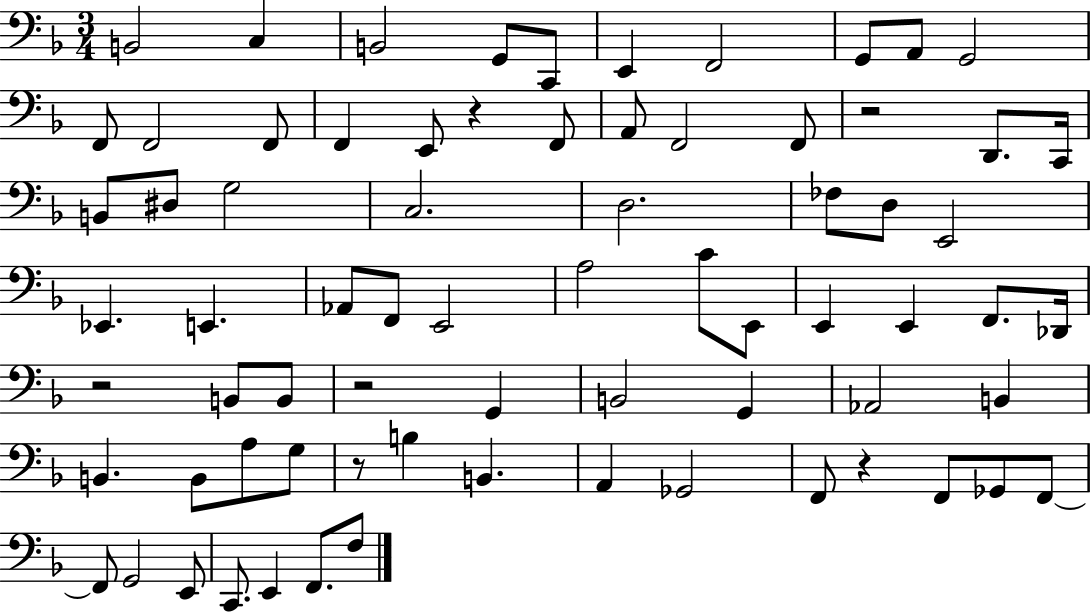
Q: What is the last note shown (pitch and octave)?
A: F3